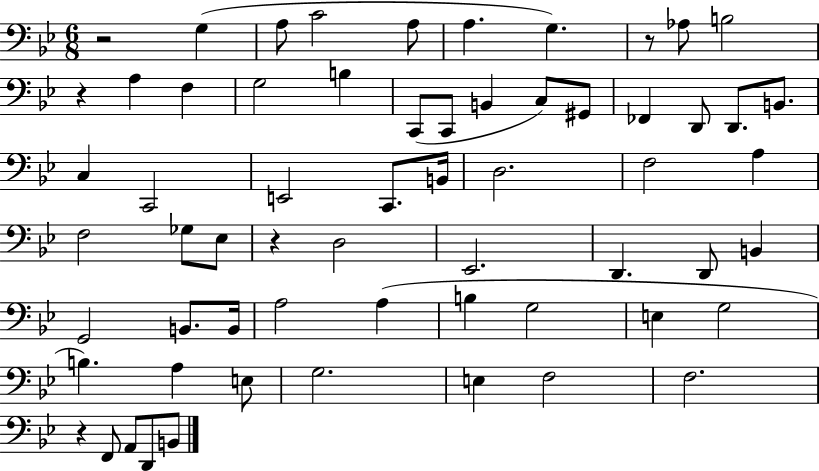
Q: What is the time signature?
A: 6/8